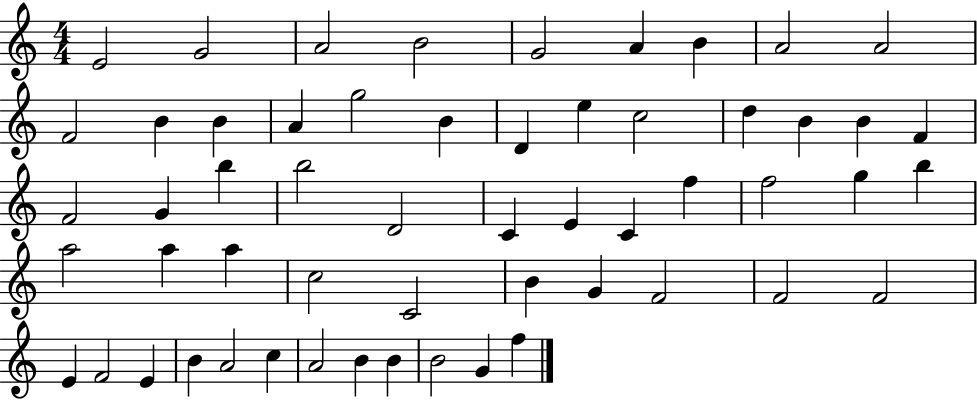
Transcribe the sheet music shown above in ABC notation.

X:1
T:
M:4/4
L:1/8
K:C
E4 G4 | A4 B4 | G4 A2 B2 | A4 A4 |
F4 B2 B2 | A2 g4 B2 | D2 e2 c4 | d2 B2 B2 F2 |
F4 G2 b2 | b4 D4 | C2 E2 C2 f2 | f4 g2 b2 |
a4 a2 a2 | c4 C4 | B2 G2 F4 | F4 F4 |
E2 F4 E2 | B2 A4 c2 | A4 B2 B2 | B4 G2 f2 |]